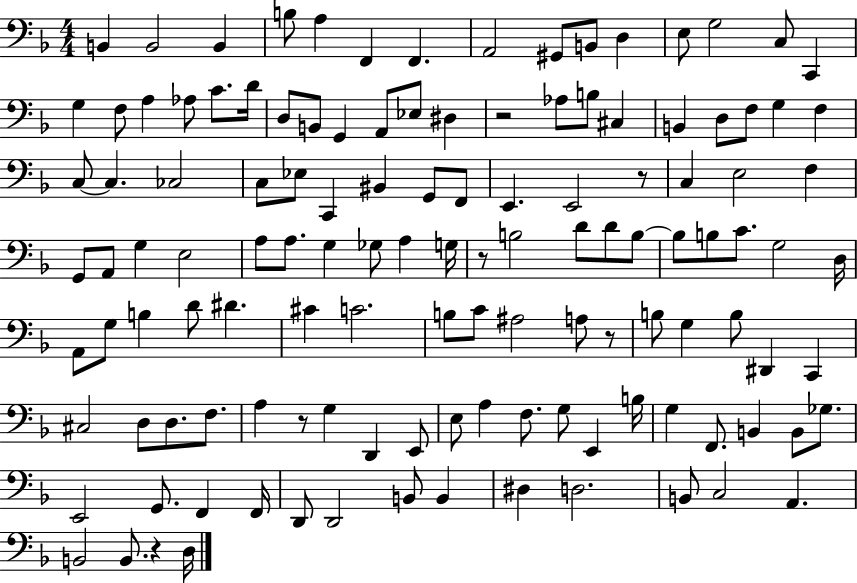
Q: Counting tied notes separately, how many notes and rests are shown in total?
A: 125